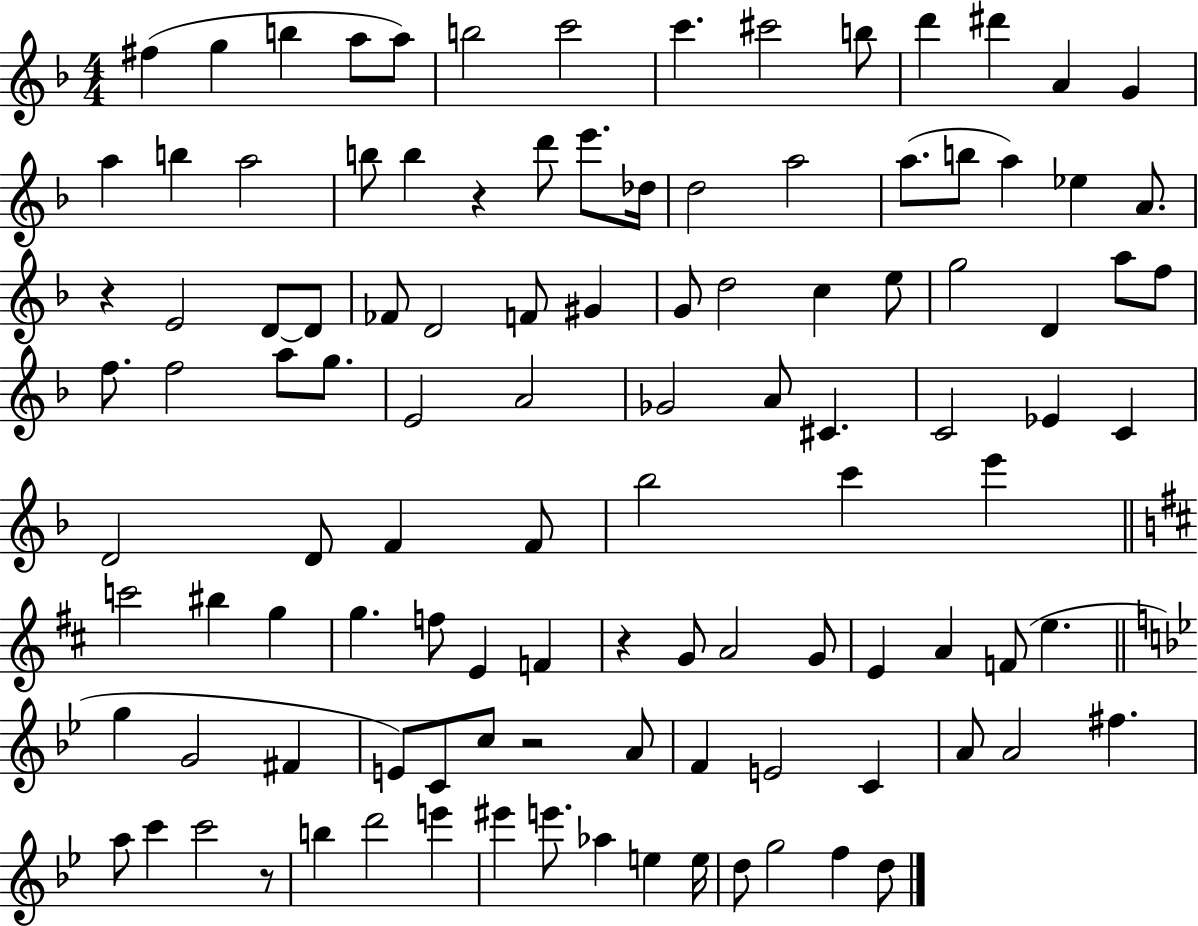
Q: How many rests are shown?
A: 5